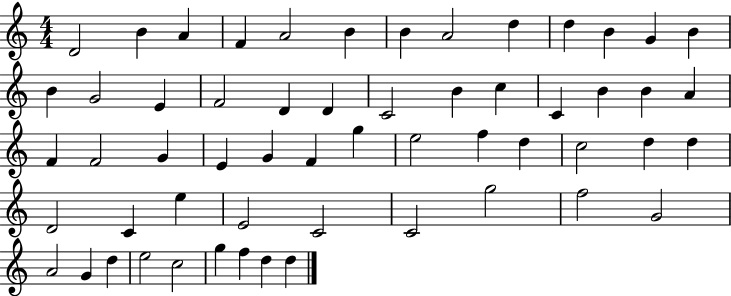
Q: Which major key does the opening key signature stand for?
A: C major